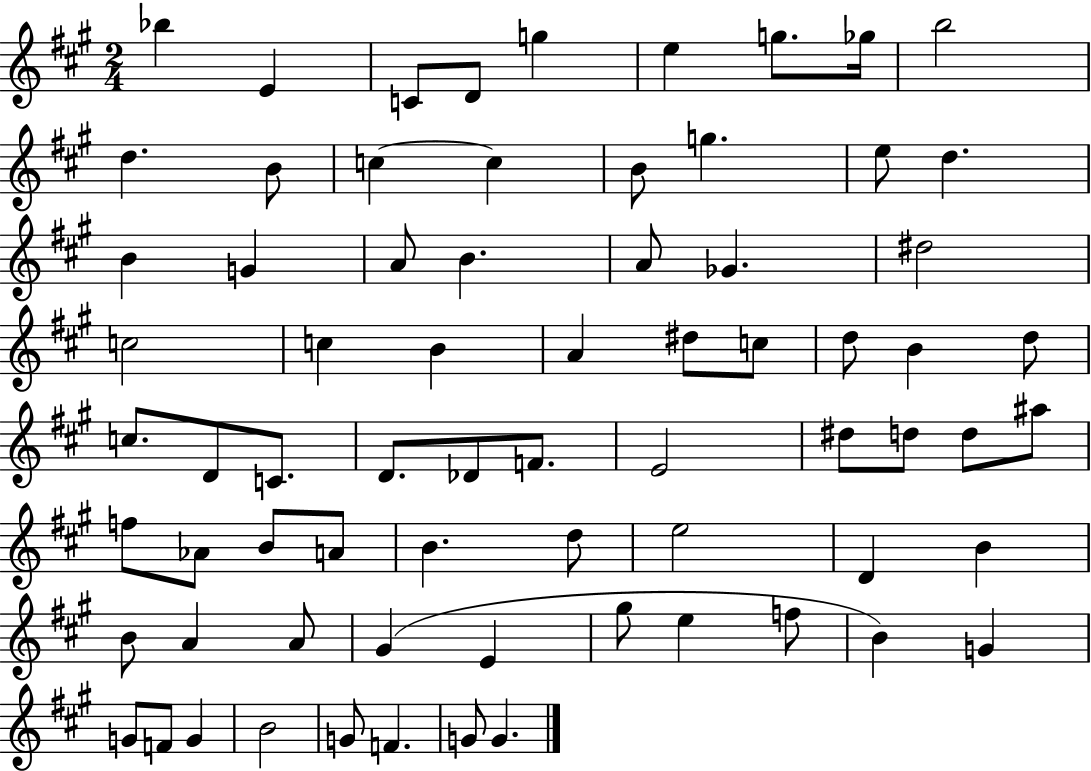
X:1
T:
M:2/4
L:1/8
K:A
_b2 E2 | =C D =g2 | e2 =g3/2 _g/2 | b4 |
d3 B | =c2- =c2 | B =g3 | e d3 |
B2 =G2 | A B3 | A _G3 | ^d4 |
=c4 | =c2 B2 | A2 ^d =c | d B2 d |
=c3/2 D =C3/2 | D3/2 _D =F3/2 | E4 | ^d =d =d ^a |
=f _A B =A | B3 d | e4 | D2 B2 |
B A2 A | (G2 E2 | g e2 =f | B2) =G2 |
=G =F =G2 | B4 | =G =F3 | =G =G3 |]